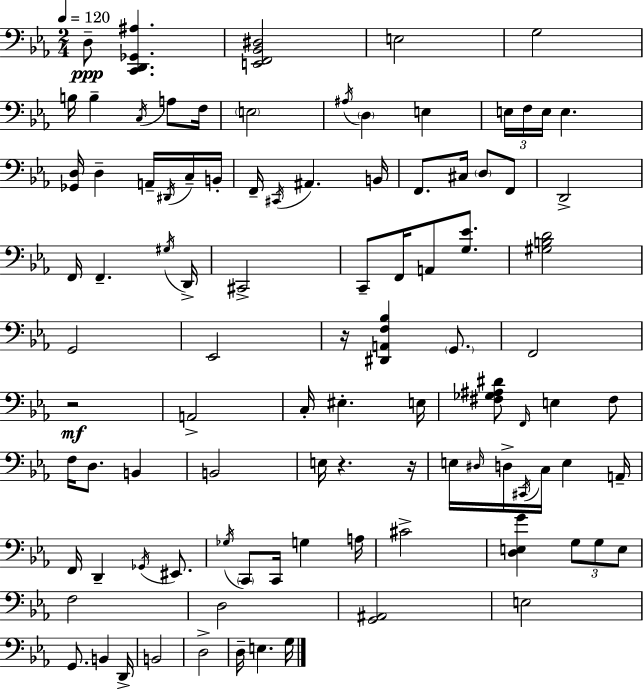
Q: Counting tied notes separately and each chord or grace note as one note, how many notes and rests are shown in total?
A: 98